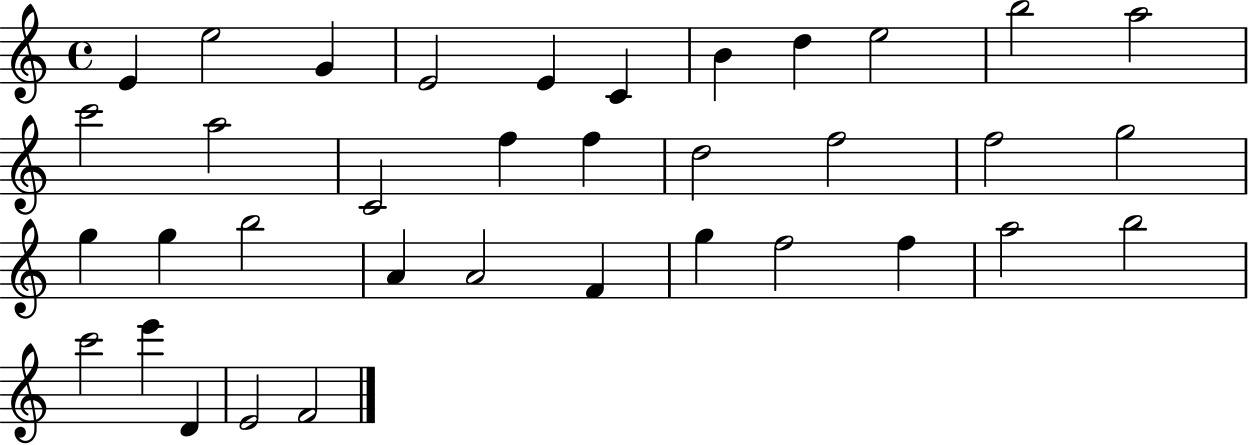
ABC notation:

X:1
T:
M:C
L:1/8
K:C
E2 e4 G2 | E4 E2 C2 | B2 d2 e4 | b4 a4 |
c'4 a4 | C4 f2 f2 | d4 f4 | f4 g4 |
g2 g2 b4 | A2 A4 F2 | g2 f4 f2 | a4 b4 |
c'4 e'2 D2 | E4 F4 |]